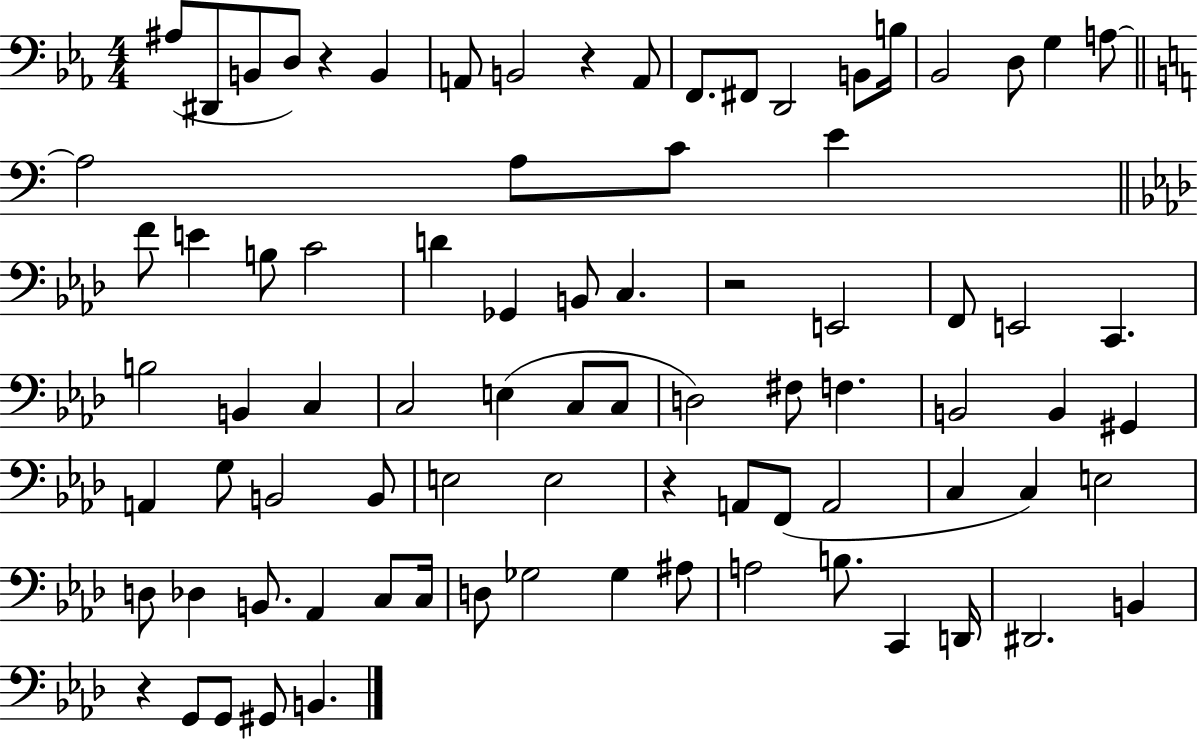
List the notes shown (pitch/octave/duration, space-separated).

A#3/e D#2/e B2/e D3/e R/q B2/q A2/e B2/h R/q A2/e F2/e. F#2/e D2/h B2/e B3/s Bb2/h D3/e G3/q A3/e A3/h A3/e C4/e E4/q F4/e E4/q B3/e C4/h D4/q Gb2/q B2/e C3/q. R/h E2/h F2/e E2/h C2/q. B3/h B2/q C3/q C3/h E3/q C3/e C3/e D3/h F#3/e F3/q. B2/h B2/q G#2/q A2/q G3/e B2/h B2/e E3/h E3/h R/q A2/e F2/e A2/h C3/q C3/q E3/h D3/e Db3/q B2/e. Ab2/q C3/e C3/s D3/e Gb3/h Gb3/q A#3/e A3/h B3/e. C2/q D2/s D#2/h. B2/q R/q G2/e G2/e G#2/e B2/q.